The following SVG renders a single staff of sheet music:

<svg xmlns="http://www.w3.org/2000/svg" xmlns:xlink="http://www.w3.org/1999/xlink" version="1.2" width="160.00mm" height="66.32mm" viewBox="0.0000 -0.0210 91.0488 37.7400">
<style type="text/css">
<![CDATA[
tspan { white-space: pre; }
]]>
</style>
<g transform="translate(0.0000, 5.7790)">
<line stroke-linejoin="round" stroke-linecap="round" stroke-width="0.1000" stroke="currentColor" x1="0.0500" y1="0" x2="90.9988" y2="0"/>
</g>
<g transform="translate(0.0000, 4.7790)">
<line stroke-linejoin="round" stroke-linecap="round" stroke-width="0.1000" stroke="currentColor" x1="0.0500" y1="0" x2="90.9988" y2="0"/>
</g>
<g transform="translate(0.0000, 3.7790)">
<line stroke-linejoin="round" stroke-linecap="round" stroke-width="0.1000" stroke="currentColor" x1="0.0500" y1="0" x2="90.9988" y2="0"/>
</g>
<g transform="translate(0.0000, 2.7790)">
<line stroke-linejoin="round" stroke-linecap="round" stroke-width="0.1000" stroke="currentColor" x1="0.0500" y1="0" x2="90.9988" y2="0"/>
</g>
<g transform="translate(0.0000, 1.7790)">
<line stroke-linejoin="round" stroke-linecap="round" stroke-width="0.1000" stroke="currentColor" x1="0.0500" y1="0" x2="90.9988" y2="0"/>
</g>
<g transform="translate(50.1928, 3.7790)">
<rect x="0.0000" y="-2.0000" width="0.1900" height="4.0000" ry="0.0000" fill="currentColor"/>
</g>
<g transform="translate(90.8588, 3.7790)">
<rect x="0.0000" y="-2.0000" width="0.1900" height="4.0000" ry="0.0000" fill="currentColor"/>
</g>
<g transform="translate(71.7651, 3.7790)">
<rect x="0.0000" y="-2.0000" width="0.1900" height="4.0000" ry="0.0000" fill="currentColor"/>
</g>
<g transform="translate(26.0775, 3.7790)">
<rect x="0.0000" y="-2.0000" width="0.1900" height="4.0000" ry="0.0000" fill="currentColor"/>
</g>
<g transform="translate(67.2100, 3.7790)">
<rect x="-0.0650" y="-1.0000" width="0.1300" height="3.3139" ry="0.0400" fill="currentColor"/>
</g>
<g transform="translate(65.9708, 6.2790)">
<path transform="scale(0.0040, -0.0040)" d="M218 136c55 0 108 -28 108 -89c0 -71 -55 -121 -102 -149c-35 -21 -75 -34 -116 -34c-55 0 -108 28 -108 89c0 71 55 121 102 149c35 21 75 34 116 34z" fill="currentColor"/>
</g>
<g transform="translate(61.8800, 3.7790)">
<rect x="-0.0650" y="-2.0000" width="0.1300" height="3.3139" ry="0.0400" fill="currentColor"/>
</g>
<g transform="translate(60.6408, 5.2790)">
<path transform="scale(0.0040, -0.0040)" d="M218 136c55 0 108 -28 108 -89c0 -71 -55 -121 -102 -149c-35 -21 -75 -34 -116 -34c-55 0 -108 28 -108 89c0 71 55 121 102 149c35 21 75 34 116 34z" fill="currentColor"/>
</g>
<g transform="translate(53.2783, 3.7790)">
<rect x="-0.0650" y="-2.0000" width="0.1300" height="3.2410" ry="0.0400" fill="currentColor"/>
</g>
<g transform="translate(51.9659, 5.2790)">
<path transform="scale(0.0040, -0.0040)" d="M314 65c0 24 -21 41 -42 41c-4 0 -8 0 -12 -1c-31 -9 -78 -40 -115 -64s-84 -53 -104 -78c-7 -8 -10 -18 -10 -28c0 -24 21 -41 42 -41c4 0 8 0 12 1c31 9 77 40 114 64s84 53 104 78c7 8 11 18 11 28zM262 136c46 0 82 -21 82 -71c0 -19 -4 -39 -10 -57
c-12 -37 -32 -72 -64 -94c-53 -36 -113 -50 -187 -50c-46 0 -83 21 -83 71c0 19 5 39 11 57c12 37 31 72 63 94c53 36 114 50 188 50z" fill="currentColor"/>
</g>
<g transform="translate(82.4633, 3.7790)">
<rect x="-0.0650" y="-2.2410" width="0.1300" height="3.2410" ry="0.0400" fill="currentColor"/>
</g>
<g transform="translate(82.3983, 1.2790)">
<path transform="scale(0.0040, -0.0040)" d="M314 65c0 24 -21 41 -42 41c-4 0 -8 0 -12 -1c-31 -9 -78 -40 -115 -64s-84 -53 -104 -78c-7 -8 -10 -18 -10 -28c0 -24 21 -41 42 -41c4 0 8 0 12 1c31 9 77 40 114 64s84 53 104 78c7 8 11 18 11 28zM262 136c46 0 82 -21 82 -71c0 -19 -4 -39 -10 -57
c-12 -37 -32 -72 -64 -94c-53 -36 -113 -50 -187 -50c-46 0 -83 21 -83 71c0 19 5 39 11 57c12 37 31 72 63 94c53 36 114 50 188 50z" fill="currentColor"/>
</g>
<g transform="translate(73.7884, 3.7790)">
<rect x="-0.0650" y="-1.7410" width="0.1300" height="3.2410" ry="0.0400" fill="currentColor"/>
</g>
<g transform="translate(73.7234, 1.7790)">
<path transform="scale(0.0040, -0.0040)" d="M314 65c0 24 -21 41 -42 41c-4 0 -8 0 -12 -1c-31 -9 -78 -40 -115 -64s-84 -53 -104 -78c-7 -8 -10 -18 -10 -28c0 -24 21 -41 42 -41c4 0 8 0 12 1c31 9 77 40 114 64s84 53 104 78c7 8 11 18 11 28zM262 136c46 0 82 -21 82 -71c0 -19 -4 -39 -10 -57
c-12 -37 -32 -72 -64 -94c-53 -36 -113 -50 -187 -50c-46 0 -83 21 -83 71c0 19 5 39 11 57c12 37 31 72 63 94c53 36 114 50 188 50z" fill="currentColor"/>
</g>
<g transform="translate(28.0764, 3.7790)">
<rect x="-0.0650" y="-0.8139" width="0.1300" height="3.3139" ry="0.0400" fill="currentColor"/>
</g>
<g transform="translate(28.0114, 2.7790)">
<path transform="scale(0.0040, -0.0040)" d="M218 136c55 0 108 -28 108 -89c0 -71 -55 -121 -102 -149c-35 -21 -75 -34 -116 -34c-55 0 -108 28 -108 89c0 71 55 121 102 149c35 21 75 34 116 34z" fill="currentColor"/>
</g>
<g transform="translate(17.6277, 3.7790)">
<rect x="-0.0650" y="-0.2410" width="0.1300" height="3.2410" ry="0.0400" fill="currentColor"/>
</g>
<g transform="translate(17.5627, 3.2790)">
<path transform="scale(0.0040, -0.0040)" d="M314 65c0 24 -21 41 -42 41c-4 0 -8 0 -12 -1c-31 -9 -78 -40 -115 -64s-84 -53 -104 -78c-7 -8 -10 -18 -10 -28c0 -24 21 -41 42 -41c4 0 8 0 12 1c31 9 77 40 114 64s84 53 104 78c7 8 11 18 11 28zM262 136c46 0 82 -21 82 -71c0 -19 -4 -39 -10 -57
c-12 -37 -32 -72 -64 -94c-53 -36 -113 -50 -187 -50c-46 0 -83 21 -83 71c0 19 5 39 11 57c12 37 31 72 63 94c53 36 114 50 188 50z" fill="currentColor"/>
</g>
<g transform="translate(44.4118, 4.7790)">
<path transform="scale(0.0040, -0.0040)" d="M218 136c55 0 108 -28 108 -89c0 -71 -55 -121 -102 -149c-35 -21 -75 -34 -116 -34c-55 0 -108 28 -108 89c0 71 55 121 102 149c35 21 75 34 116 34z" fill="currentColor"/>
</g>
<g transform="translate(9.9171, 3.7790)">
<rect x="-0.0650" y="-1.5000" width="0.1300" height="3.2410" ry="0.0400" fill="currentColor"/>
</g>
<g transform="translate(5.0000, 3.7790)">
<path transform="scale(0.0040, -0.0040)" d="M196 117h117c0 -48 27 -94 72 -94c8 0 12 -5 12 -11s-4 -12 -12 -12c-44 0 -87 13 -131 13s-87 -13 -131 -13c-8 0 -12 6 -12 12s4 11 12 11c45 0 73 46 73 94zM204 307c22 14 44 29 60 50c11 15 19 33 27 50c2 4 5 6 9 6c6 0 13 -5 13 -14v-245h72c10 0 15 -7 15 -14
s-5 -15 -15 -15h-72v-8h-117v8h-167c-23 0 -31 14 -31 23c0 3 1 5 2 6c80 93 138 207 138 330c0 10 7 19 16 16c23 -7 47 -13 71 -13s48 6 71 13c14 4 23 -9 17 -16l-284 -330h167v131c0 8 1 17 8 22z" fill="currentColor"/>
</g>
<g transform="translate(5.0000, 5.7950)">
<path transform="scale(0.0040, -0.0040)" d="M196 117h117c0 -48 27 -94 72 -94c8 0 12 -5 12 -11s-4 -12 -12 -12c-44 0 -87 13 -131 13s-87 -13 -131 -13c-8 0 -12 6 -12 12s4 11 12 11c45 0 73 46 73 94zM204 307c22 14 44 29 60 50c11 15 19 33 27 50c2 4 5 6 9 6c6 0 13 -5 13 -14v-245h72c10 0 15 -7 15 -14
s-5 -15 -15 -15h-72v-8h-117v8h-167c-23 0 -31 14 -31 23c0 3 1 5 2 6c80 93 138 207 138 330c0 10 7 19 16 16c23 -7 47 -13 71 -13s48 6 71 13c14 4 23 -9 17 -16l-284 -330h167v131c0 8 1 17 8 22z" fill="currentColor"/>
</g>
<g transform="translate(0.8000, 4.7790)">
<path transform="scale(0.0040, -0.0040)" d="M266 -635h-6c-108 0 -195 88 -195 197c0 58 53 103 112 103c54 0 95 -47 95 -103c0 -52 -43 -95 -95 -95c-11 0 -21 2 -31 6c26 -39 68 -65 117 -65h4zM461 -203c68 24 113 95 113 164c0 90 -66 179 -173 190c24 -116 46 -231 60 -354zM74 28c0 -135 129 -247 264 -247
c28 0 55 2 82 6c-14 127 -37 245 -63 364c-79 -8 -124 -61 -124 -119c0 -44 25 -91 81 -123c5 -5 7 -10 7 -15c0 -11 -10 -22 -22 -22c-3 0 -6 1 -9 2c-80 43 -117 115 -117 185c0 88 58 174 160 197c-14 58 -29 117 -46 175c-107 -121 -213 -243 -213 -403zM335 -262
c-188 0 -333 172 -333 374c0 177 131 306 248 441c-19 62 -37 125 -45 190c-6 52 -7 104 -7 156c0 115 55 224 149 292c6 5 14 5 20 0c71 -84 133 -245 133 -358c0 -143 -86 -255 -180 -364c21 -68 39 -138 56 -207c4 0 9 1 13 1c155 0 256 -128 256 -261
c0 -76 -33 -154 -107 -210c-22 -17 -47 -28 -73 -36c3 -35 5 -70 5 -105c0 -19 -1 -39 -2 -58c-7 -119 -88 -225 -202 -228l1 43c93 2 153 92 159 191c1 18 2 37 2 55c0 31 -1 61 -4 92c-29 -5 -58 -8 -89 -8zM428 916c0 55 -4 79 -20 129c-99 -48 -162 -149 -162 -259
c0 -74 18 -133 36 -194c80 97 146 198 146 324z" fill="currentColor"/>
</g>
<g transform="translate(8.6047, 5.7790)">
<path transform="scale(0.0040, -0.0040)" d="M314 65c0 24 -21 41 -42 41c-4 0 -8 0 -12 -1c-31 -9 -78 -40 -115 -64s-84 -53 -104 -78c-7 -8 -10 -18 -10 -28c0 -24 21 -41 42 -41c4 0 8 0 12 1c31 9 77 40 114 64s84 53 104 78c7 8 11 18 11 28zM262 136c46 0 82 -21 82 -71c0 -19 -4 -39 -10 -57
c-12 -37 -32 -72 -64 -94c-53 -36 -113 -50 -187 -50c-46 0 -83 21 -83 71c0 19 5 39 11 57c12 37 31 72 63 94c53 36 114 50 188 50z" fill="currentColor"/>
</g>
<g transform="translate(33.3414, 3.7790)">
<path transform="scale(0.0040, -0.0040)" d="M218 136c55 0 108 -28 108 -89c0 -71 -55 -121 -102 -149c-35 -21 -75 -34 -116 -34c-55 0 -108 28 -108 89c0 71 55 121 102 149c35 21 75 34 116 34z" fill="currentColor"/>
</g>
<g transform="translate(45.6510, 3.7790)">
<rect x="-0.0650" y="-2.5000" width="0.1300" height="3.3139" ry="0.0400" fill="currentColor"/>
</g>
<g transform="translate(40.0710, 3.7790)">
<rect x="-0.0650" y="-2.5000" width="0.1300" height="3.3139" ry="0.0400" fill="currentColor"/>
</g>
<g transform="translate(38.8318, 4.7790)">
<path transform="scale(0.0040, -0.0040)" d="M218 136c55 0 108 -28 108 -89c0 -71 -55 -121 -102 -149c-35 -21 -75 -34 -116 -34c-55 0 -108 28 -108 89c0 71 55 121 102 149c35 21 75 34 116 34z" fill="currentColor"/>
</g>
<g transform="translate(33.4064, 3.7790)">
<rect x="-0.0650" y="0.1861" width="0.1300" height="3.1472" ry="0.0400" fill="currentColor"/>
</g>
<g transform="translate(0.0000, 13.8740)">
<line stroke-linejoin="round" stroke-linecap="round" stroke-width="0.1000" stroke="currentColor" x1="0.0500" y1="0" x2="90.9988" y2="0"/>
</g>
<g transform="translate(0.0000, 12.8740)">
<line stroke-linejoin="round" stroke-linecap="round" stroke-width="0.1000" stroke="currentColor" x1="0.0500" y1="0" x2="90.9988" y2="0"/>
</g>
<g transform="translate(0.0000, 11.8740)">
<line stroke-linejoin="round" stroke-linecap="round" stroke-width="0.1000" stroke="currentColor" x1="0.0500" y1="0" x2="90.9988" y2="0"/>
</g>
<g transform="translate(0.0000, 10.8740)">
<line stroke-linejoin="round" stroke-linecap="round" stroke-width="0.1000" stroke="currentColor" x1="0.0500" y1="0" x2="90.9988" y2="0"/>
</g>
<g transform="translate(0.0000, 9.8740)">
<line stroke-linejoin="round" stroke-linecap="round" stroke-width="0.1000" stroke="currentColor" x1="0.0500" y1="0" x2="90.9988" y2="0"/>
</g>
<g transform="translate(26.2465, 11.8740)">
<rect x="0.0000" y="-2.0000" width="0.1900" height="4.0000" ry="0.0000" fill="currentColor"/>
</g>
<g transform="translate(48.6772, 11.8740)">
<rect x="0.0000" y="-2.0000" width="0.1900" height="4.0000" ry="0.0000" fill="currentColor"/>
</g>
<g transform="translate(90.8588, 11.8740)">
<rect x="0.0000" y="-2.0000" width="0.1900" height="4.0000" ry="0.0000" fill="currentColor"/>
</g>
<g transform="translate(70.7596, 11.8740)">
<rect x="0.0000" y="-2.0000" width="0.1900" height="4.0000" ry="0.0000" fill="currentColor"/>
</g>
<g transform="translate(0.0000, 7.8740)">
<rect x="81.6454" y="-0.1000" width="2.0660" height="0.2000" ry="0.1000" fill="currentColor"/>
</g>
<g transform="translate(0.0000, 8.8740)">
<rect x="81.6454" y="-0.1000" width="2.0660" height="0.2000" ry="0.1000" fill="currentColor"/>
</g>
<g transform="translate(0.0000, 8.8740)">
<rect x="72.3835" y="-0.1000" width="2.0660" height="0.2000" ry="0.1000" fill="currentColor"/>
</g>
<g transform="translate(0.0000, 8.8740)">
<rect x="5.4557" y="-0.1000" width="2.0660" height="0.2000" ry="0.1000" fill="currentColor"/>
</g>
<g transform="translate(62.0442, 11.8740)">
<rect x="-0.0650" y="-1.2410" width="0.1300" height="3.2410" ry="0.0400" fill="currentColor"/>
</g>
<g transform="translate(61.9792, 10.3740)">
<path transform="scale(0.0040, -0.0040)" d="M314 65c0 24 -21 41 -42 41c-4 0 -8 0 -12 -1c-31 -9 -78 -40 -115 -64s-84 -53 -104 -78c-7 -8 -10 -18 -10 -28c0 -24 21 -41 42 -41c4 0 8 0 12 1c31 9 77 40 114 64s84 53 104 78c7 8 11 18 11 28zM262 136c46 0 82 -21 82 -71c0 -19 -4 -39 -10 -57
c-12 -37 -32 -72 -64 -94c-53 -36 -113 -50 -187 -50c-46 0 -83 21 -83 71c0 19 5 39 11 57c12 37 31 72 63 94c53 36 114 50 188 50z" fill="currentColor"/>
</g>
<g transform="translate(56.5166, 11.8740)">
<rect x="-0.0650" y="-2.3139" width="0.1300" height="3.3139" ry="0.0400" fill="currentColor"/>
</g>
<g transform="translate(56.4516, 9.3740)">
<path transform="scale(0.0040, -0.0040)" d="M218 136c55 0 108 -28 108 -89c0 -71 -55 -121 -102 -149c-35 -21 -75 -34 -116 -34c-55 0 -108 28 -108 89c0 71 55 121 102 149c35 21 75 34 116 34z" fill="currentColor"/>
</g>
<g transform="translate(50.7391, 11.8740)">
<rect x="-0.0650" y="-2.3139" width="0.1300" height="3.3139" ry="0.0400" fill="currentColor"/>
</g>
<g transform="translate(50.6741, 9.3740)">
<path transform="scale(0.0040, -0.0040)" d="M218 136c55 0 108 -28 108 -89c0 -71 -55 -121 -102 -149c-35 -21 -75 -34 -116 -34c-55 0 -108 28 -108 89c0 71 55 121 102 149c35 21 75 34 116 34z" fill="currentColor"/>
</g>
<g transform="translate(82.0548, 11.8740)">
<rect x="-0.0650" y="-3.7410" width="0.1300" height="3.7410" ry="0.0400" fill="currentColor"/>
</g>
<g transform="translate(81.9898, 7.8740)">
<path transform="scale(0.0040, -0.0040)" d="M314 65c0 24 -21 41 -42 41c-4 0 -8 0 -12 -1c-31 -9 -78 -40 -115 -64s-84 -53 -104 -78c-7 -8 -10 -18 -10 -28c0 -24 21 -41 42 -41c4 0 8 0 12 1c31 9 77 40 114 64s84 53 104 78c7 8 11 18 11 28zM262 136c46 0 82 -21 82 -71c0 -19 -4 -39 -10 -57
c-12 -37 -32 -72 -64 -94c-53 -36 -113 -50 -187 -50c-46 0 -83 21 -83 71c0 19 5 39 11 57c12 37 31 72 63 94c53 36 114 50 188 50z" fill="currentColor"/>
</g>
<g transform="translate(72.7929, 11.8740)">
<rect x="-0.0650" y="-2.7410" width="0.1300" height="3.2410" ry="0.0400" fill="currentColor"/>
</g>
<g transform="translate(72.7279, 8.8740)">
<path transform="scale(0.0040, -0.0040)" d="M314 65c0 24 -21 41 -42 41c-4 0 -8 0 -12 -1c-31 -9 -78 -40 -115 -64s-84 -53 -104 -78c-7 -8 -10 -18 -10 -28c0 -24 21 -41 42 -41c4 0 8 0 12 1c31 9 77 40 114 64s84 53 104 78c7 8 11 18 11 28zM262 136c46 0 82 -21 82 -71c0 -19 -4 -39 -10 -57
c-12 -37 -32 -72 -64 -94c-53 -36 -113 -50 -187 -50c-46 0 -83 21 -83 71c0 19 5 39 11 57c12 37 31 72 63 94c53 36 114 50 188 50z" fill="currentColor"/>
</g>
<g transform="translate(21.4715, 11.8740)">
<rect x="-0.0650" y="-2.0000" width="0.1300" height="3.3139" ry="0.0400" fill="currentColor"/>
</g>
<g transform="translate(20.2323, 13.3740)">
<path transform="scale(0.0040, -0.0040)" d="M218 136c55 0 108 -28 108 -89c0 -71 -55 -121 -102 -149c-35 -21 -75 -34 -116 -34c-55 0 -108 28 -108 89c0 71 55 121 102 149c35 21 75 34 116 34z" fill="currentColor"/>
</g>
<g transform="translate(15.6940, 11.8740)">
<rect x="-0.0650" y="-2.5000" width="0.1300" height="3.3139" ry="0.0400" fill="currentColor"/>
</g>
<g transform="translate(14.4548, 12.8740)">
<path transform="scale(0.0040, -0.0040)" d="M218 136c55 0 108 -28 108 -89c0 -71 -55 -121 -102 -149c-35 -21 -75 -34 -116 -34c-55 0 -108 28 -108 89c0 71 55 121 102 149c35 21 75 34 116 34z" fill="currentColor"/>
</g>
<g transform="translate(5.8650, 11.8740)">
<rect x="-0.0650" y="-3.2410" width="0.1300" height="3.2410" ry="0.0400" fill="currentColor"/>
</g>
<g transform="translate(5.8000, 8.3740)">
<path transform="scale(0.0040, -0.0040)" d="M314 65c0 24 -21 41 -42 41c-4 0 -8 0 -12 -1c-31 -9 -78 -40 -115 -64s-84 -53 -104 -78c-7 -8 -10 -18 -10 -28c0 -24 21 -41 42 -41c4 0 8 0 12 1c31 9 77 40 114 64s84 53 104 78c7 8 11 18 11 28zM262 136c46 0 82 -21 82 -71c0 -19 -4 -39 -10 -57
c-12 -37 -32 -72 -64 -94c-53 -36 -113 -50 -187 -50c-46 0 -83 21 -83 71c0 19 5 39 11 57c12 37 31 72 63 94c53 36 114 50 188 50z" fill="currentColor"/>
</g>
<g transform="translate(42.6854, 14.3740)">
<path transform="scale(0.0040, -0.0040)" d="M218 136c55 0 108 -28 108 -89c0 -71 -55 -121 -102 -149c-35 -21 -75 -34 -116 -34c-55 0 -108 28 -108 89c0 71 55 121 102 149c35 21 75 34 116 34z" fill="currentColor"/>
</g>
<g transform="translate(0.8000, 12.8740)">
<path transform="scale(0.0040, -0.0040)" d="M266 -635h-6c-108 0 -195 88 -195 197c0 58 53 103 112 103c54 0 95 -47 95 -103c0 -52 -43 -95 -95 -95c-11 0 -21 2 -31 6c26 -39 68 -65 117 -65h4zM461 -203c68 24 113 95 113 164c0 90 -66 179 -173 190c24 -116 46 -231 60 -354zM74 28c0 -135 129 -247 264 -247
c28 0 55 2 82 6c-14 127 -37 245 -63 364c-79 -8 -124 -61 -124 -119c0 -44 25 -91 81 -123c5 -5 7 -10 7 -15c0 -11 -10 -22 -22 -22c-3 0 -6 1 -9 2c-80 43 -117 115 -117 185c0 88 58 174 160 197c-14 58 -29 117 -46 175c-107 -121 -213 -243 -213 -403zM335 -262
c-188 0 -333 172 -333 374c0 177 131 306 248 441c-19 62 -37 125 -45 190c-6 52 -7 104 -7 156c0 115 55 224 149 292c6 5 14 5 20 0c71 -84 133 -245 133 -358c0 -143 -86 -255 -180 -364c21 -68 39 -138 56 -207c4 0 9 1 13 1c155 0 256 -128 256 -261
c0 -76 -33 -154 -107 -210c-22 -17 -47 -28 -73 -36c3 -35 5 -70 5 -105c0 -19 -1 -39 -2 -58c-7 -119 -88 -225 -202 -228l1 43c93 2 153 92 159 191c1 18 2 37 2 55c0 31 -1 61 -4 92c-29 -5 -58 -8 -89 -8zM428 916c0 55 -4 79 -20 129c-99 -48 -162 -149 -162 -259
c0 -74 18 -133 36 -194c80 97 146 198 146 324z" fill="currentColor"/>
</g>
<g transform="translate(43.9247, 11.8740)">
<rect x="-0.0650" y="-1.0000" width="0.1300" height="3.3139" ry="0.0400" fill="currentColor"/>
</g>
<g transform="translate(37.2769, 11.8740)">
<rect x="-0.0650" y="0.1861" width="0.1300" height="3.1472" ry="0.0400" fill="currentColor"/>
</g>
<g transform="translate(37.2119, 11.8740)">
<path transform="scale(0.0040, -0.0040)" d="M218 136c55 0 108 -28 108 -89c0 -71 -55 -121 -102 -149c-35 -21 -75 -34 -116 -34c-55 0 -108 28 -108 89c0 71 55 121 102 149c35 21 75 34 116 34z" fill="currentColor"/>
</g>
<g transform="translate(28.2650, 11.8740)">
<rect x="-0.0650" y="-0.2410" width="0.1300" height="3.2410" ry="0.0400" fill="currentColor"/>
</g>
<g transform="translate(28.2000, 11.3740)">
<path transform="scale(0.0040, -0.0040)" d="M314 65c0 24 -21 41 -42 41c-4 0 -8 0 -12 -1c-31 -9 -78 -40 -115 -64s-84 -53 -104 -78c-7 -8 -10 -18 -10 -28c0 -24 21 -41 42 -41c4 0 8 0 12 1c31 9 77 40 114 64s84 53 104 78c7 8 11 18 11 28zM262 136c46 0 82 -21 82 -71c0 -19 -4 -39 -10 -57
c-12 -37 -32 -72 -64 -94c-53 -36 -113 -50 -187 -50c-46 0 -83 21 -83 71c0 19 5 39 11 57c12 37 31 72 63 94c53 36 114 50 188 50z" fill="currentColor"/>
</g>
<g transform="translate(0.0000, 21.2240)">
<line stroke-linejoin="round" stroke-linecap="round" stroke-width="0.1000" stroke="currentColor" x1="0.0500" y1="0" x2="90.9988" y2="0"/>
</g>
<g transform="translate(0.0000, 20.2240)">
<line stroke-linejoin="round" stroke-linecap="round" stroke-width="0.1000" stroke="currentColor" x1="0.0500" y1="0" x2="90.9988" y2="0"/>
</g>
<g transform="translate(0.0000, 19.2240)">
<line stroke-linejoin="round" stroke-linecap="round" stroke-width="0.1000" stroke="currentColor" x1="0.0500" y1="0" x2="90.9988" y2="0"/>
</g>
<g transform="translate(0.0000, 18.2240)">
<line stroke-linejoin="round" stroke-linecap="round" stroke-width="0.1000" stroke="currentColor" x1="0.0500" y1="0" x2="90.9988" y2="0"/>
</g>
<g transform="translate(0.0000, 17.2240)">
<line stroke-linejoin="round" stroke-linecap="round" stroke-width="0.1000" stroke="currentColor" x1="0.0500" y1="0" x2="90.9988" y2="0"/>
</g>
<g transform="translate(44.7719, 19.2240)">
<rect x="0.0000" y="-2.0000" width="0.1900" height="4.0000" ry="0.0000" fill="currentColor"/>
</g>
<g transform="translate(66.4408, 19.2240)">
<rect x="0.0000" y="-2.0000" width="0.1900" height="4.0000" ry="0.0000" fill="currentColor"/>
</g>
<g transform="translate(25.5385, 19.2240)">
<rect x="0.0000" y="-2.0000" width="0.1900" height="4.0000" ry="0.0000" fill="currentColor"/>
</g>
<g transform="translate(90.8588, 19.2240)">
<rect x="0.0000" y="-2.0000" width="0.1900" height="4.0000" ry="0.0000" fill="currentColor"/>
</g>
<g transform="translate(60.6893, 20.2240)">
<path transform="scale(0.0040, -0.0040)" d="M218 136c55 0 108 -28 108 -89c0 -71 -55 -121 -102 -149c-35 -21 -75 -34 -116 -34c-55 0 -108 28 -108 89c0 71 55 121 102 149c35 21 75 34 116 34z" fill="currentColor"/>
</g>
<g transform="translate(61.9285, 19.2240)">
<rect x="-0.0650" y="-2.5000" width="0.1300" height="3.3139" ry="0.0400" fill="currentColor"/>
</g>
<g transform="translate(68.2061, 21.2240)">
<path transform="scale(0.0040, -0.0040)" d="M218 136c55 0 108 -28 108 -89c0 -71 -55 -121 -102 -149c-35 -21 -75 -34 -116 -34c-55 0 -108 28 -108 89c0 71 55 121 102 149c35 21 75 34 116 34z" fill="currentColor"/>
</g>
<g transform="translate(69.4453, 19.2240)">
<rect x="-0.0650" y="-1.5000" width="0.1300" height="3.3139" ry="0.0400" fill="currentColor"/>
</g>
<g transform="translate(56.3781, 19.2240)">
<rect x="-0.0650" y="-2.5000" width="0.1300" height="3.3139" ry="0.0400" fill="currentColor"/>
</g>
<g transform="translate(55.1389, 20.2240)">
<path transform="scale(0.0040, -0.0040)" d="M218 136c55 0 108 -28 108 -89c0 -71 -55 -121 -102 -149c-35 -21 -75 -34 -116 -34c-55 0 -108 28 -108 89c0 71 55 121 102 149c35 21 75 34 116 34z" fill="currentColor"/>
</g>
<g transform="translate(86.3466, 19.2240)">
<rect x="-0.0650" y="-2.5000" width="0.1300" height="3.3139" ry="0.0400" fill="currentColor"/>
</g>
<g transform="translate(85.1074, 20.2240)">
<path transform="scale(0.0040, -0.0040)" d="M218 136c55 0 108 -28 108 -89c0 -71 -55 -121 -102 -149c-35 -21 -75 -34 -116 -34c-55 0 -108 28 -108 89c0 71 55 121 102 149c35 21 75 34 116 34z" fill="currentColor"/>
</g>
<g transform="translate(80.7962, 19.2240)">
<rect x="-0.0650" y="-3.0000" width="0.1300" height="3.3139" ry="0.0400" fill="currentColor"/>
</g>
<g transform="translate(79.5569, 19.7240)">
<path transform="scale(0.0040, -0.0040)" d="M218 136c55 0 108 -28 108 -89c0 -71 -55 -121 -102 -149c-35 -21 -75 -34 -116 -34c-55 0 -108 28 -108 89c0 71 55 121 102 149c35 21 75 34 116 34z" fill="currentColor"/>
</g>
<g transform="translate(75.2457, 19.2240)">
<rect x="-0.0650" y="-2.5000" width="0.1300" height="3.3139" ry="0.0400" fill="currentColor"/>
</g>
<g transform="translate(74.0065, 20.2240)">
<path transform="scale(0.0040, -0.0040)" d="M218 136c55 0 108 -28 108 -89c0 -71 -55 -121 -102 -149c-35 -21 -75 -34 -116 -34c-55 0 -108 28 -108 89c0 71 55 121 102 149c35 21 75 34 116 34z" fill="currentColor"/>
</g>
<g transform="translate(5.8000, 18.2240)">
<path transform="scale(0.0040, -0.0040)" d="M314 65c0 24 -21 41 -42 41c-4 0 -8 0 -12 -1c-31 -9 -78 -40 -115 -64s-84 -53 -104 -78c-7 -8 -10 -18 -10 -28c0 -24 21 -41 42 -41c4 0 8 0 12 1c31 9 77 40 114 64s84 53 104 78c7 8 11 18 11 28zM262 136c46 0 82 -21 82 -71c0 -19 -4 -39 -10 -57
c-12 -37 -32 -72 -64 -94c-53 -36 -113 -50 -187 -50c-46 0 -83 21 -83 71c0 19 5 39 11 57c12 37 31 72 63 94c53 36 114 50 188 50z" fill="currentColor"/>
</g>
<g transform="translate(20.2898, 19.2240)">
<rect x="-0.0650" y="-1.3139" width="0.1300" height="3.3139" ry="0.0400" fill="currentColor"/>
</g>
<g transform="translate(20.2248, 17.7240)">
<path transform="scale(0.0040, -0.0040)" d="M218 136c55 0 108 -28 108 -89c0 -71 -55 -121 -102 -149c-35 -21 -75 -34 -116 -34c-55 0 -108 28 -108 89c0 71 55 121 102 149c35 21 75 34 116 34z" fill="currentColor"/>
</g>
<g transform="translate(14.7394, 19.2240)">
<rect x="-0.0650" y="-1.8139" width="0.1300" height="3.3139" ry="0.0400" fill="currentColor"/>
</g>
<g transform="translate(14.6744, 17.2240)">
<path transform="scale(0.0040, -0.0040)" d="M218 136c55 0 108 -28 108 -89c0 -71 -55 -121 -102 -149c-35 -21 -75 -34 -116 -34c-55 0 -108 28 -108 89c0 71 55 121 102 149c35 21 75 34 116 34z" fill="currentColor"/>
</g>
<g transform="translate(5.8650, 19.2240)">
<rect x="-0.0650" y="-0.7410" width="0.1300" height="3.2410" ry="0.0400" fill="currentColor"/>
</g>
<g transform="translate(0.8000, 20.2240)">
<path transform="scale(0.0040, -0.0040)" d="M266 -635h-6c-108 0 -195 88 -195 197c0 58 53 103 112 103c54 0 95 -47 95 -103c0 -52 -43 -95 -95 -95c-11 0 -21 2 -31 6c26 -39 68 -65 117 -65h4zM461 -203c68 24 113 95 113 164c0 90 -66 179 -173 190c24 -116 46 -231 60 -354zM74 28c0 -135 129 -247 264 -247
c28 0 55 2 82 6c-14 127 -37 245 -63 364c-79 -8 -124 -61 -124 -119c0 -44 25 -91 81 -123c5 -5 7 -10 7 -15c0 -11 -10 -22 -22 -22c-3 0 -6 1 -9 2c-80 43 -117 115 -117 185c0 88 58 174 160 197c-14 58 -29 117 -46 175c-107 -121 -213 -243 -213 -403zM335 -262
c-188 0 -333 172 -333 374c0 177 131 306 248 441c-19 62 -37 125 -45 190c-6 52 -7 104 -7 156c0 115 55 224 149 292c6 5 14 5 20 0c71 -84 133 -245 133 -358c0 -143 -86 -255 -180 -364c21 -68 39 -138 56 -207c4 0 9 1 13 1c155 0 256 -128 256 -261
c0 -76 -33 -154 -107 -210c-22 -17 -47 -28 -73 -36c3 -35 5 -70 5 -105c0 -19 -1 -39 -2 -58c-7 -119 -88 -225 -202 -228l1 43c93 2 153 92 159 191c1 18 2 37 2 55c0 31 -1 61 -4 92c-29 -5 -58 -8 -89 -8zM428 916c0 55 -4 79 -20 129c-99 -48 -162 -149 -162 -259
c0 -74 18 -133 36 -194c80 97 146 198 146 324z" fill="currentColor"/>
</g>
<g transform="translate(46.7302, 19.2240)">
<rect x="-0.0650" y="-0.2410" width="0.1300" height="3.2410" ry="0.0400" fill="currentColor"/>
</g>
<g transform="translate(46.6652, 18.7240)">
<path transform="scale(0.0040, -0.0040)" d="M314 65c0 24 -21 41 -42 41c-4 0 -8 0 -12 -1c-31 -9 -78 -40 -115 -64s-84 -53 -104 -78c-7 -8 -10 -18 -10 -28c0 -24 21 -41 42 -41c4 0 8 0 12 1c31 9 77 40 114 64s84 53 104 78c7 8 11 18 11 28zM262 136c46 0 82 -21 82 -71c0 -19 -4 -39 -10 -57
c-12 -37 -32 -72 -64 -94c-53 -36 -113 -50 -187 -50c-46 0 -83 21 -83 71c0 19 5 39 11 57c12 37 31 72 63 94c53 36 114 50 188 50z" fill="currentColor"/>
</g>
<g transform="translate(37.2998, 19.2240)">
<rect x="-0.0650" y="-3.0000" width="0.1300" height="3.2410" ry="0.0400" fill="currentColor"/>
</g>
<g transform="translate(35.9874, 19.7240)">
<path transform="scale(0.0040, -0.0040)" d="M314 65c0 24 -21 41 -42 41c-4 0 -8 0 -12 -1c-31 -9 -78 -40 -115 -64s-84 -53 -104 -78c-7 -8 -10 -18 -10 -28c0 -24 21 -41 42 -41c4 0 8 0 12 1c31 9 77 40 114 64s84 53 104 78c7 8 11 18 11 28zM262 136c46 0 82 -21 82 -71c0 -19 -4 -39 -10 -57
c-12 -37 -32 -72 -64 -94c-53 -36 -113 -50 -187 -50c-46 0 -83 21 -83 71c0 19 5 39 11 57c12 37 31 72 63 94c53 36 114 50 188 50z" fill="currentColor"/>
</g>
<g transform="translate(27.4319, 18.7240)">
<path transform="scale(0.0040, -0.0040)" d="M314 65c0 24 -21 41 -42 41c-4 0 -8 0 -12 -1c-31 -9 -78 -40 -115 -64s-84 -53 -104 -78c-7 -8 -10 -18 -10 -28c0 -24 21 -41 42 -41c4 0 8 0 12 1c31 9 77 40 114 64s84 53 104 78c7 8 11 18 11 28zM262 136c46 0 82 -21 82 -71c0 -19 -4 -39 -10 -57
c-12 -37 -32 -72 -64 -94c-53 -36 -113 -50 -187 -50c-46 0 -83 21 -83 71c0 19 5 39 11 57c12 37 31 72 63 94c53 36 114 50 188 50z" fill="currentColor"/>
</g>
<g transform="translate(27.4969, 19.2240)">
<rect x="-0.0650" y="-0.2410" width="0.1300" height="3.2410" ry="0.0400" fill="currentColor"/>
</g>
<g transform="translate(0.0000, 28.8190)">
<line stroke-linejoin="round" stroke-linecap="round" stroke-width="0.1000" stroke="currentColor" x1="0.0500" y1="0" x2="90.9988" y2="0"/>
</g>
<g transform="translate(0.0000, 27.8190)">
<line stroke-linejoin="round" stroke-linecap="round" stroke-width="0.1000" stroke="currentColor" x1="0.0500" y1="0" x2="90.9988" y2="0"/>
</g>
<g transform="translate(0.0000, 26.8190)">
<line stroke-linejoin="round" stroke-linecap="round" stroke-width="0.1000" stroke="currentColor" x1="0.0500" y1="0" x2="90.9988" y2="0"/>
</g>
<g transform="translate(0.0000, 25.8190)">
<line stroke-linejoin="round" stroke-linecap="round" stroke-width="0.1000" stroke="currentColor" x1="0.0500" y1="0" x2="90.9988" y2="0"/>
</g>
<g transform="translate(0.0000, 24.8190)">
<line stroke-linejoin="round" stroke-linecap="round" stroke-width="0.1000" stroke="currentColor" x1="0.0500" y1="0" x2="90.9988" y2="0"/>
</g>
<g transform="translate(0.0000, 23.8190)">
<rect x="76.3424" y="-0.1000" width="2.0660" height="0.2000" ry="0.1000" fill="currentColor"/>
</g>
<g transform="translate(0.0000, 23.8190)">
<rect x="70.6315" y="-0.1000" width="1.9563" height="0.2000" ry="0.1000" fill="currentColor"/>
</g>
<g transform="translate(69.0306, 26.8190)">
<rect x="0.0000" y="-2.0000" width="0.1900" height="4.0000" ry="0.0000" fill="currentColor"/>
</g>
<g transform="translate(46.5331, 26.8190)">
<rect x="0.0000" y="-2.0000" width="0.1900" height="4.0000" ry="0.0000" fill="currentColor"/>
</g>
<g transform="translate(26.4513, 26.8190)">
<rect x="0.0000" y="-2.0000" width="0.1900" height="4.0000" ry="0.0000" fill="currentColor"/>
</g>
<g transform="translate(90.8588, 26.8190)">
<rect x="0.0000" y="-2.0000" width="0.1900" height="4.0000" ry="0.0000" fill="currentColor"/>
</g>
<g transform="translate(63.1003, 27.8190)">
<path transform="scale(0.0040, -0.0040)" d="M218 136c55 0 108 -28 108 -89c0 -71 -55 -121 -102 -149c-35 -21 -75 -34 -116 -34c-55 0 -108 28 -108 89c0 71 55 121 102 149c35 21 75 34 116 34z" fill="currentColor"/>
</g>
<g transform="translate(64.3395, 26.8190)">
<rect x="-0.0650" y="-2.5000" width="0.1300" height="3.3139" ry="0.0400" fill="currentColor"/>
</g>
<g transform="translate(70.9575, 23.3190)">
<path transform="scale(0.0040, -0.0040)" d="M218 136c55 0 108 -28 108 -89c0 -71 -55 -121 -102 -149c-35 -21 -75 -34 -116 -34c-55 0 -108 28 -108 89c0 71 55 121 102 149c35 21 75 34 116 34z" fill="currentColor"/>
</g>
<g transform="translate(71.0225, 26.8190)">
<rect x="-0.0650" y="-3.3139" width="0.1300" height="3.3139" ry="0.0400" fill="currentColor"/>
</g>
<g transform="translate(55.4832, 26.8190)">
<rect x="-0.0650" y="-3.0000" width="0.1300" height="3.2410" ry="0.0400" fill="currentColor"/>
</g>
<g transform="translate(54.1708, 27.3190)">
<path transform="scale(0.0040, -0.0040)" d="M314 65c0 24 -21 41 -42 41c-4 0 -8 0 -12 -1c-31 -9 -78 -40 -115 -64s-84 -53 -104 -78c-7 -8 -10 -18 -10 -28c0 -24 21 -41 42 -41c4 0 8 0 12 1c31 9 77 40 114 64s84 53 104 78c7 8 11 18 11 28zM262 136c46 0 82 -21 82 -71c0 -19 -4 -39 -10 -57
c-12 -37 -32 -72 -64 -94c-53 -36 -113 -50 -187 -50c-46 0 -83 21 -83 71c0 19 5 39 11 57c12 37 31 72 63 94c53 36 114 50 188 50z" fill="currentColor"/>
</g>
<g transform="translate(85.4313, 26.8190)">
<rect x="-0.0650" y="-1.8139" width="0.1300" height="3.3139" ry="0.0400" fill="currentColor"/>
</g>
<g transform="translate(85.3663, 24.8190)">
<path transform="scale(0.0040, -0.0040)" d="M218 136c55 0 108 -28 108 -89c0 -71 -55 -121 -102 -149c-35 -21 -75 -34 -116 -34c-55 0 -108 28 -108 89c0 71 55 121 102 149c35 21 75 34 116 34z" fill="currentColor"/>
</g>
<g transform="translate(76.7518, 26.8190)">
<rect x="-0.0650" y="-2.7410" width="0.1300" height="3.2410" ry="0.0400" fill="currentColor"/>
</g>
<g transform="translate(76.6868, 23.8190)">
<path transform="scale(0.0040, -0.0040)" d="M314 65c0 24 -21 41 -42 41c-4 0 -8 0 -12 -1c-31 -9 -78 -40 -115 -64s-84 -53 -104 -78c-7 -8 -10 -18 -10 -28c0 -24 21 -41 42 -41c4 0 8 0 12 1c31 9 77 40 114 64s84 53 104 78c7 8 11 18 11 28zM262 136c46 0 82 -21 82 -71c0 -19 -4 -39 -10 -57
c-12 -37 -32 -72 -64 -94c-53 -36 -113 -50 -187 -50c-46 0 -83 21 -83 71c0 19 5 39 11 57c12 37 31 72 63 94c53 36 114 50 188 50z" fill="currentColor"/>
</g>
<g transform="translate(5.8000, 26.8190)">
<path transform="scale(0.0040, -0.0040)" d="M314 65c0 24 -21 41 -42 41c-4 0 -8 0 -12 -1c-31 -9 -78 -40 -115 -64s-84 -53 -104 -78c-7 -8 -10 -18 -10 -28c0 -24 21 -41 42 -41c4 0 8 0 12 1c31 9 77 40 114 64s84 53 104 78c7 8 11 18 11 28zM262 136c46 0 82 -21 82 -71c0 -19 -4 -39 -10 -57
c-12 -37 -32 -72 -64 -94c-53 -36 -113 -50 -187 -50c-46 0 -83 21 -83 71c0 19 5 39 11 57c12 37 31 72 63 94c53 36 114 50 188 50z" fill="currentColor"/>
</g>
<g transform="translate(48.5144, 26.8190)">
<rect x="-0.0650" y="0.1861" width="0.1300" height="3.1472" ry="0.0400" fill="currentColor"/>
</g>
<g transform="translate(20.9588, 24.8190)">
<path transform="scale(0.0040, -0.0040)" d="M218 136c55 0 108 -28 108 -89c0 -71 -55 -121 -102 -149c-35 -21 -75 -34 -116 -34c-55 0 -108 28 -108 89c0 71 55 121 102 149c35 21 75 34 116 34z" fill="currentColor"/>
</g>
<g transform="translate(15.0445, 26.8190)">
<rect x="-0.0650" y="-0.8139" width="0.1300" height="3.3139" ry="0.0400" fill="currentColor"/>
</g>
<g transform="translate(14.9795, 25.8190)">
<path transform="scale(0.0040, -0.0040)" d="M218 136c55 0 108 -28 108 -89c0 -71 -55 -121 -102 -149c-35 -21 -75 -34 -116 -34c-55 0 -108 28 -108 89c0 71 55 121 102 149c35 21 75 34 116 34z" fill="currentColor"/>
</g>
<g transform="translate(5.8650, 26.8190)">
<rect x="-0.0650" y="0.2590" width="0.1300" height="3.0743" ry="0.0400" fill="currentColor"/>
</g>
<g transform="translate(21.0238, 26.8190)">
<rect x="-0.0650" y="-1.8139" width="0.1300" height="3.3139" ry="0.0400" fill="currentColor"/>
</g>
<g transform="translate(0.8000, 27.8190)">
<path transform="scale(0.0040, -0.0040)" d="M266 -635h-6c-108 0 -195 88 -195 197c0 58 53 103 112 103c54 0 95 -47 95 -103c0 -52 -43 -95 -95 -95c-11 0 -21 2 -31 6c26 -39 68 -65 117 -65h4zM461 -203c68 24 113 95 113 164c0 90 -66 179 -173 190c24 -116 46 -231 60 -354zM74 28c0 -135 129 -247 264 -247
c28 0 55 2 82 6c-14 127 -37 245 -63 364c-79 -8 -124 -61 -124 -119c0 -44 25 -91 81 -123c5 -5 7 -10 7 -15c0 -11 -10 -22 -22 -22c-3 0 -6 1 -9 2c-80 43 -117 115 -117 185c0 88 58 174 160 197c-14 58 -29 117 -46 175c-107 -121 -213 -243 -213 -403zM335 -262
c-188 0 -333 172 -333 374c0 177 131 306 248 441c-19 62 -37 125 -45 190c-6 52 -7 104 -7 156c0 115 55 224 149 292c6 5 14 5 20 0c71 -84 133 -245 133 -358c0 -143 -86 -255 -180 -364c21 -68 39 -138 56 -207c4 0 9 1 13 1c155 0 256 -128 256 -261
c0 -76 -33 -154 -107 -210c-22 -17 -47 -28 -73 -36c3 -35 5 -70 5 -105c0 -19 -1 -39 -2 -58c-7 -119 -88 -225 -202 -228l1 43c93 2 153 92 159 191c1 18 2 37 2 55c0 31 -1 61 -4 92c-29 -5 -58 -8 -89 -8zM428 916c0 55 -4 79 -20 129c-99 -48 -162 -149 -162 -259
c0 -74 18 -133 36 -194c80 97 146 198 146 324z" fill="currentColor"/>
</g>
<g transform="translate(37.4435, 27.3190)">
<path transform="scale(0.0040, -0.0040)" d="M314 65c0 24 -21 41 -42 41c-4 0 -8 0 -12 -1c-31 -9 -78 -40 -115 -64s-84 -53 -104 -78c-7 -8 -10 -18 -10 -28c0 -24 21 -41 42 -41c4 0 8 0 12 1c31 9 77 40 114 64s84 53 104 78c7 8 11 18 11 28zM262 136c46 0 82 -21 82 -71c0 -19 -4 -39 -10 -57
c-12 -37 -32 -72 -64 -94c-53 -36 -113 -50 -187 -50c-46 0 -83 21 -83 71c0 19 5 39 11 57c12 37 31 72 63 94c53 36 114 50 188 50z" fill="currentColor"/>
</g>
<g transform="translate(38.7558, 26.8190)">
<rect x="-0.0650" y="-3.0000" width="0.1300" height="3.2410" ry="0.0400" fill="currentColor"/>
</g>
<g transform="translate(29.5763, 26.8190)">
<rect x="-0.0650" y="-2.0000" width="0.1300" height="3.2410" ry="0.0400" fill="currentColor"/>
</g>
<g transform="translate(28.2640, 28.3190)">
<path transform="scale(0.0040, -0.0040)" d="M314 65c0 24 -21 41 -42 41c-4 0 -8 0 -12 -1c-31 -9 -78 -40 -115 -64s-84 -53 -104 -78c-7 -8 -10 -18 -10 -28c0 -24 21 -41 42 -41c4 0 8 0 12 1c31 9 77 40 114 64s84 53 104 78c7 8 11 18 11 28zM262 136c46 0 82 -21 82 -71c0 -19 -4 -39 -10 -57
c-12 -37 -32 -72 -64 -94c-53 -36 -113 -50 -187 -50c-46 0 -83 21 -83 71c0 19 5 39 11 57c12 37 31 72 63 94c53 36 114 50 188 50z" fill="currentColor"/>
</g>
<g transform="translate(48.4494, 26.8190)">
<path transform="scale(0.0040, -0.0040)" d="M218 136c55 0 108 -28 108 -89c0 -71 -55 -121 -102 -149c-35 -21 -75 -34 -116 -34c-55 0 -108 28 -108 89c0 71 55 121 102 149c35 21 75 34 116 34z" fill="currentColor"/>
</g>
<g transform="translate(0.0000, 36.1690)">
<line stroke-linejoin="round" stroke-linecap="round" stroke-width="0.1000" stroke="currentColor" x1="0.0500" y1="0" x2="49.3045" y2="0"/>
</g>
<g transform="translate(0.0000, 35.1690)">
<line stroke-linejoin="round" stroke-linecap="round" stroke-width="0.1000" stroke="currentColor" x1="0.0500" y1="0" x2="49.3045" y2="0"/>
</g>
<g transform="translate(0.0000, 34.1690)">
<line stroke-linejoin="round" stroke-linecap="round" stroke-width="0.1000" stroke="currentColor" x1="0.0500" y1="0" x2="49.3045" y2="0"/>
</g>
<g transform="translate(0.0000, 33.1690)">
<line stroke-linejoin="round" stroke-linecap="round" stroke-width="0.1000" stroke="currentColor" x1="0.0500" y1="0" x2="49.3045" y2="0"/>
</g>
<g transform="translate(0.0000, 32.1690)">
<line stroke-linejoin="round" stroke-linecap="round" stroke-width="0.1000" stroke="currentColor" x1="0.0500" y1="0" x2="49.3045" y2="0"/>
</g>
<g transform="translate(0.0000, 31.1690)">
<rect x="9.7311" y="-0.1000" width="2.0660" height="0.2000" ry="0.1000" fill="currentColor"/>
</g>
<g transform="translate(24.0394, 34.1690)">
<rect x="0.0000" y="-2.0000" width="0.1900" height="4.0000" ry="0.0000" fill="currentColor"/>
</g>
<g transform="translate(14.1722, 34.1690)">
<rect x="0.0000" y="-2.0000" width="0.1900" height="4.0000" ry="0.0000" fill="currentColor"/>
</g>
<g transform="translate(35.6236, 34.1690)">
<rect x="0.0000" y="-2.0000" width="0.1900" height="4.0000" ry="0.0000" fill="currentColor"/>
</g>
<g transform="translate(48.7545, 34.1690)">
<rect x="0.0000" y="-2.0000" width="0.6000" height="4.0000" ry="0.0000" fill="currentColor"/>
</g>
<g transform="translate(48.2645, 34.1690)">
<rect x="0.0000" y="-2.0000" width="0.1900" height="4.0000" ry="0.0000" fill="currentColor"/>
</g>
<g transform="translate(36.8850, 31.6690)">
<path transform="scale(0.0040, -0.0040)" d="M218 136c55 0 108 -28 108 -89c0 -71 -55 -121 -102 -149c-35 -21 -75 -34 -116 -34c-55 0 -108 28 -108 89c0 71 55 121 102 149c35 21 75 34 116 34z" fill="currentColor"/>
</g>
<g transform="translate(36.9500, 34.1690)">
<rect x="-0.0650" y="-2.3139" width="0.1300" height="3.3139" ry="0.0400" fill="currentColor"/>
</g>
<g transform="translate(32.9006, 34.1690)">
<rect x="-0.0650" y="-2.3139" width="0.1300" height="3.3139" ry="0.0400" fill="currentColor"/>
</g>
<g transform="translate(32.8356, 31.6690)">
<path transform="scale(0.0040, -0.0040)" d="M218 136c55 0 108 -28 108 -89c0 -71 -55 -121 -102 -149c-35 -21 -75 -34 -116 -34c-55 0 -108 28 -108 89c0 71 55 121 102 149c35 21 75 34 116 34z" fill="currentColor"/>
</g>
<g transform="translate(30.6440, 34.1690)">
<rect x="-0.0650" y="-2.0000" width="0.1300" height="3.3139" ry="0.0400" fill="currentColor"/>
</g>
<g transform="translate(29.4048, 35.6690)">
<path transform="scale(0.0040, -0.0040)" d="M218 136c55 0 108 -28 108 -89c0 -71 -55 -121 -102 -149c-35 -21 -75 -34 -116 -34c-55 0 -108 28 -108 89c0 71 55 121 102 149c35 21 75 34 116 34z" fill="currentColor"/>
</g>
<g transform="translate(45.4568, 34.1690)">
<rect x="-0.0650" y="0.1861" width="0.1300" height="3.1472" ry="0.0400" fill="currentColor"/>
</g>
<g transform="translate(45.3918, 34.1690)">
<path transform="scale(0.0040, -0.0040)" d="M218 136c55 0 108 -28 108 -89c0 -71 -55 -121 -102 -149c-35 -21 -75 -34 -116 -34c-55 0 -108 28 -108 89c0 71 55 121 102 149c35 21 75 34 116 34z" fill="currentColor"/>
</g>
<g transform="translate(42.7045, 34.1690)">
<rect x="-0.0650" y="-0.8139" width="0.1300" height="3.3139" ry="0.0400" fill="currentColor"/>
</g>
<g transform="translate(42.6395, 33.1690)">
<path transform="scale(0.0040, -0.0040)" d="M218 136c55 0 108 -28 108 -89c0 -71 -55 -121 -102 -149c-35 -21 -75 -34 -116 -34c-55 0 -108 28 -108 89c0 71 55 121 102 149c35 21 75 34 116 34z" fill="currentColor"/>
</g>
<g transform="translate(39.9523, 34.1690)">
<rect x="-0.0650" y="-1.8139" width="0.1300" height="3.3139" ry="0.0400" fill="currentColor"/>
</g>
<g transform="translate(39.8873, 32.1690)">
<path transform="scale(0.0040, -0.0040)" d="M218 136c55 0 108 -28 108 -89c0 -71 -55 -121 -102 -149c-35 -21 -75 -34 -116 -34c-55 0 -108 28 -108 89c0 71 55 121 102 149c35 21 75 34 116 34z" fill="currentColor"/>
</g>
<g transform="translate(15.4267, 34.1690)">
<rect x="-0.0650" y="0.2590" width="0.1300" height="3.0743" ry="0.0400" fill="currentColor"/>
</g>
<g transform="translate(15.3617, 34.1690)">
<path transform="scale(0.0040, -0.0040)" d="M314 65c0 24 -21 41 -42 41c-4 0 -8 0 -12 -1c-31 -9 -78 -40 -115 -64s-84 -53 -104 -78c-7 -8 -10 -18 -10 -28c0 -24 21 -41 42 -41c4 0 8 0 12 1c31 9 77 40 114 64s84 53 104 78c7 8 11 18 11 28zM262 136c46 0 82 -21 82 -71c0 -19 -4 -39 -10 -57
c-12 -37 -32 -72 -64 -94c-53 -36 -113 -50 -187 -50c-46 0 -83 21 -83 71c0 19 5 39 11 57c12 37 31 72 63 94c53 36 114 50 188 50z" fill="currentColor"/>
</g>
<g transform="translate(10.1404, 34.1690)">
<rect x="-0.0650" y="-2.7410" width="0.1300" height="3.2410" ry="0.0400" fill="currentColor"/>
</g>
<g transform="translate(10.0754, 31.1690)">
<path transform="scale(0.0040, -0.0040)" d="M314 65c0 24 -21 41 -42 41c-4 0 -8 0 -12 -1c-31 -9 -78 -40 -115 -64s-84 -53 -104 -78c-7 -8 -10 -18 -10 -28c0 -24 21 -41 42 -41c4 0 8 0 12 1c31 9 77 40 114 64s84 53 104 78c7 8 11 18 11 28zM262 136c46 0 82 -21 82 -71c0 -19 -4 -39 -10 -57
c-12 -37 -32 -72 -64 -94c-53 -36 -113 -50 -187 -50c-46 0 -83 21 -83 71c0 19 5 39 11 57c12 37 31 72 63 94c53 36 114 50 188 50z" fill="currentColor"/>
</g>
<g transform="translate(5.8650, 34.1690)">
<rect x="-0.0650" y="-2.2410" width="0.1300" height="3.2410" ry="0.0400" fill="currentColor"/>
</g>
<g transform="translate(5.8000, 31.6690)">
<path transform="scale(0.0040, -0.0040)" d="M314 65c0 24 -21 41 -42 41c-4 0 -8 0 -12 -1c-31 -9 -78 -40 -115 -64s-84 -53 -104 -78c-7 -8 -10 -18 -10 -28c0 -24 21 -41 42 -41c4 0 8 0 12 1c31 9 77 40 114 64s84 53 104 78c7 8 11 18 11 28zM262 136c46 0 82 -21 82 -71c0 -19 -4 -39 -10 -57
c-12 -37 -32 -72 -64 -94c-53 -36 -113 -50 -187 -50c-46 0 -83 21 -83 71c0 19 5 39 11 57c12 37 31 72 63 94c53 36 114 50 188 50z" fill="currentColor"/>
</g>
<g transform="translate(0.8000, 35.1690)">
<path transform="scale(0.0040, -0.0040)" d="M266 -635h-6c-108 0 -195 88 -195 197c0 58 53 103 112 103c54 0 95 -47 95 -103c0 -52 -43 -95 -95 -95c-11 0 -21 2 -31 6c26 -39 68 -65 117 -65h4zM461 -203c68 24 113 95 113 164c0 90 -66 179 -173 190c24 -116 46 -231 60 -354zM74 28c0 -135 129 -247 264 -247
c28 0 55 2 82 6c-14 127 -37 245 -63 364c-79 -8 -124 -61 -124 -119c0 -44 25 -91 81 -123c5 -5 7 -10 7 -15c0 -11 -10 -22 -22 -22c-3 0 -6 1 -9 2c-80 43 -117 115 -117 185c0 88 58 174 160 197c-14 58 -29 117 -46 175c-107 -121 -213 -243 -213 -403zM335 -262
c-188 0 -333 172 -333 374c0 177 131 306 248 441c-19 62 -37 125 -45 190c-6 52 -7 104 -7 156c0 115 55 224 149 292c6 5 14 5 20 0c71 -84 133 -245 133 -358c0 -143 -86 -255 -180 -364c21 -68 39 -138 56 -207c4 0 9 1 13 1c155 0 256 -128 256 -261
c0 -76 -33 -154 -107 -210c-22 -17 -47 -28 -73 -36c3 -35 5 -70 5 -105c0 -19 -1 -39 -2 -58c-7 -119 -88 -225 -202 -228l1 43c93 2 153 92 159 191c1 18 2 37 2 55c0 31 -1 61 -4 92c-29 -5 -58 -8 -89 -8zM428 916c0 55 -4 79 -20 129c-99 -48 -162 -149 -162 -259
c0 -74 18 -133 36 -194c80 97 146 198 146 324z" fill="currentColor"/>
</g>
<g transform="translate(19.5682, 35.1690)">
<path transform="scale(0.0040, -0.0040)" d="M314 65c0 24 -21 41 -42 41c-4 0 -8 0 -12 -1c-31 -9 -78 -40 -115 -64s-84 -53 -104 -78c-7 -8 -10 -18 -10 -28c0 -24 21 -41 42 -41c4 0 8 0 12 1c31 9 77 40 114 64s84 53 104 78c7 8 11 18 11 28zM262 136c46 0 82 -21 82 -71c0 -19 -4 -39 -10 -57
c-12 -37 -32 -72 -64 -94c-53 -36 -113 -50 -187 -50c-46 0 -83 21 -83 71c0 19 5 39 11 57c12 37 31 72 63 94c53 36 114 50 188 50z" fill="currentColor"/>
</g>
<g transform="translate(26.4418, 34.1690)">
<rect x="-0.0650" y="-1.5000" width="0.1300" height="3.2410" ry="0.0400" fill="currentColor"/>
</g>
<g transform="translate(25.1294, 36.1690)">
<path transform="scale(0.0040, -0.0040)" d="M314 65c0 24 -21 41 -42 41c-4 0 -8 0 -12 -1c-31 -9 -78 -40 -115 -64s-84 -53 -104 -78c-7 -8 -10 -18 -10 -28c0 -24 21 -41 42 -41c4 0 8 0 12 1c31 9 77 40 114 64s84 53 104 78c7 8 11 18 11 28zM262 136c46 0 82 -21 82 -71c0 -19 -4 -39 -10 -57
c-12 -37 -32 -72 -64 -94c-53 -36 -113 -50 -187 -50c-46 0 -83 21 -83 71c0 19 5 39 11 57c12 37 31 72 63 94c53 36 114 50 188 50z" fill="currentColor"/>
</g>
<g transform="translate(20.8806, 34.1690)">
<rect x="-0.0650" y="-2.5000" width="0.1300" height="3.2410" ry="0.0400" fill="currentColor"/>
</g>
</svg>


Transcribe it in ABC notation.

X:1
T:
M:4/4
L:1/8
K:C
E4 c4 | d2 B2 G2 G2 | F4 F2 D2 | f4 g4 |
b4 G2 F2 | c4 B2 D2 | g2 g2 e4 | a4 c'4 |
d4 f2 e2 | c4 A4 | c4 G2 G2 | E2 G2 A2 G2 |
B4 d2 f2 | F4 A4 | B2 A4 G2 | b2 a4 f2 |
g4 a4 | B4 G4 | E4 F2 g2 | g2 f2 d2 B2 |]